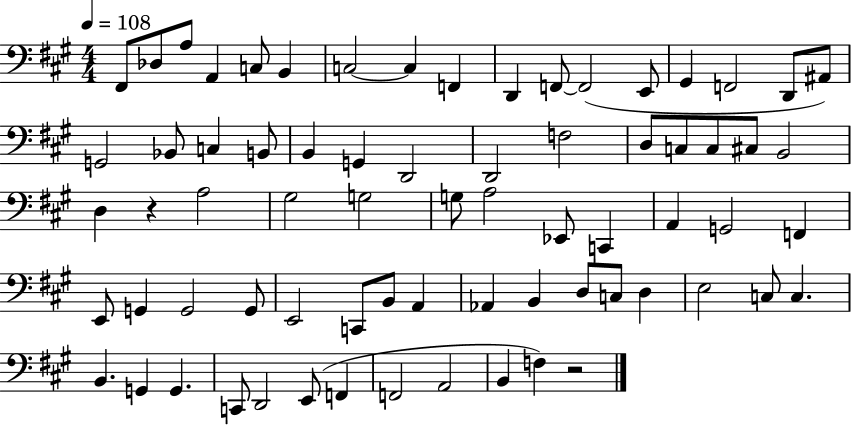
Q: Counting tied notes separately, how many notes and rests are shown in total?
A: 71